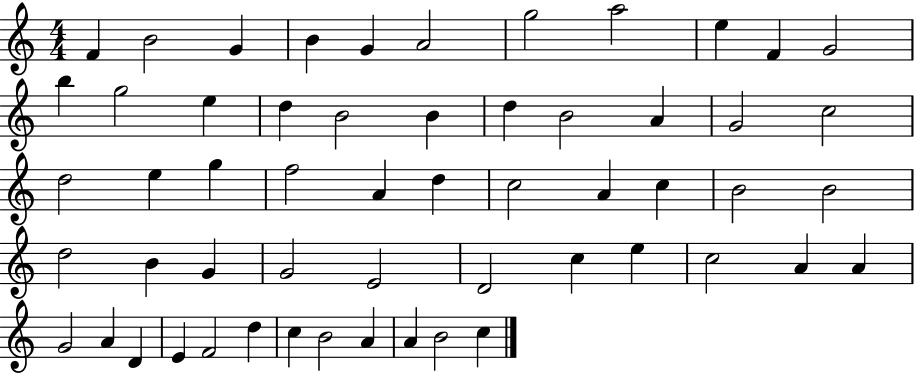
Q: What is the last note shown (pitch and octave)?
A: C5